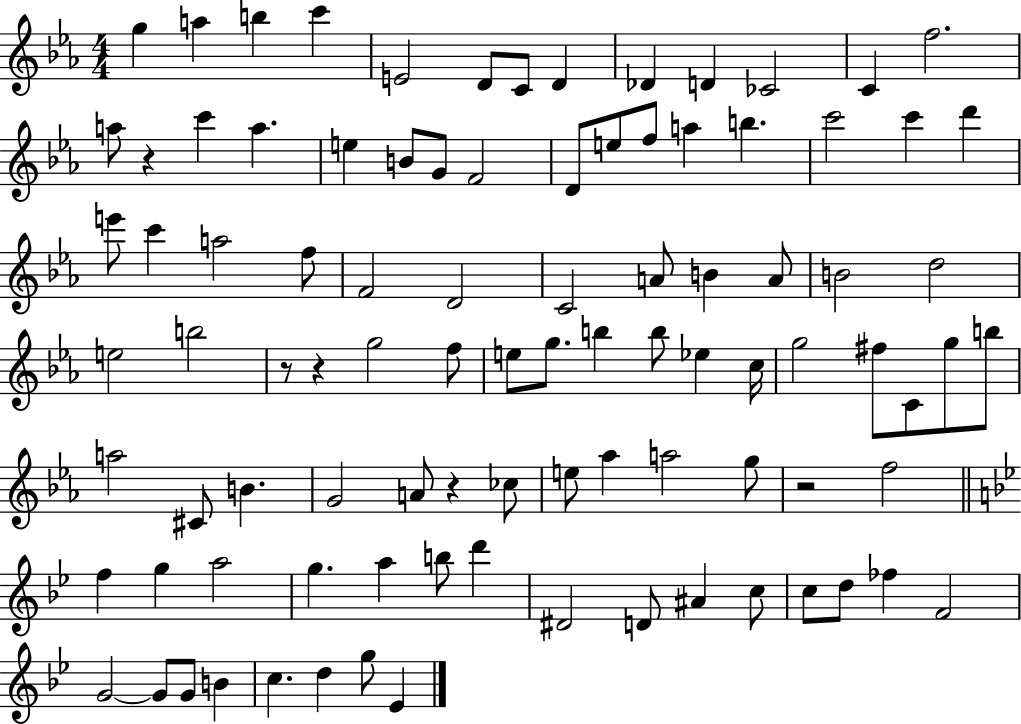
{
  \clef treble
  \numericTimeSignature
  \time 4/4
  \key ees \major
  g''4 a''4 b''4 c'''4 | e'2 d'8 c'8 d'4 | des'4 d'4 ces'2 | c'4 f''2. | \break a''8 r4 c'''4 a''4. | e''4 b'8 g'8 f'2 | d'8 e''8 f''8 a''4 b''4. | c'''2 c'''4 d'''4 | \break e'''8 c'''4 a''2 f''8 | f'2 d'2 | c'2 a'8 b'4 a'8 | b'2 d''2 | \break e''2 b''2 | r8 r4 g''2 f''8 | e''8 g''8. b''4 b''8 ees''4 c''16 | g''2 fis''8 c'8 g''8 b''8 | \break a''2 cis'8 b'4. | g'2 a'8 r4 ces''8 | e''8 aes''4 a''2 g''8 | r2 f''2 | \break \bar "||" \break \key bes \major f''4 g''4 a''2 | g''4. a''4 b''8 d'''4 | dis'2 d'8 ais'4 c''8 | c''8 d''8 fes''4 f'2 | \break g'2~ g'8 g'8 b'4 | c''4. d''4 g''8 ees'4 | \bar "|."
}